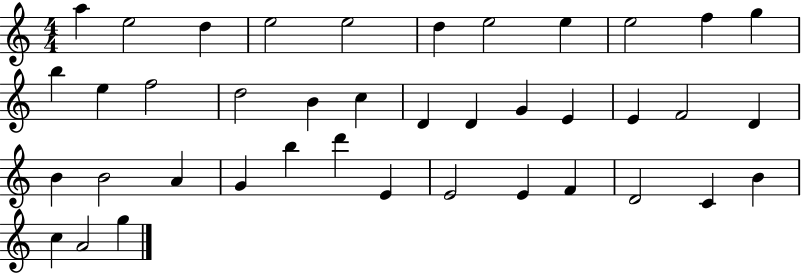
{
  \clef treble
  \numericTimeSignature
  \time 4/4
  \key c \major
  a''4 e''2 d''4 | e''2 e''2 | d''4 e''2 e''4 | e''2 f''4 g''4 | \break b''4 e''4 f''2 | d''2 b'4 c''4 | d'4 d'4 g'4 e'4 | e'4 f'2 d'4 | \break b'4 b'2 a'4 | g'4 b''4 d'''4 e'4 | e'2 e'4 f'4 | d'2 c'4 b'4 | \break c''4 a'2 g''4 | \bar "|."
}